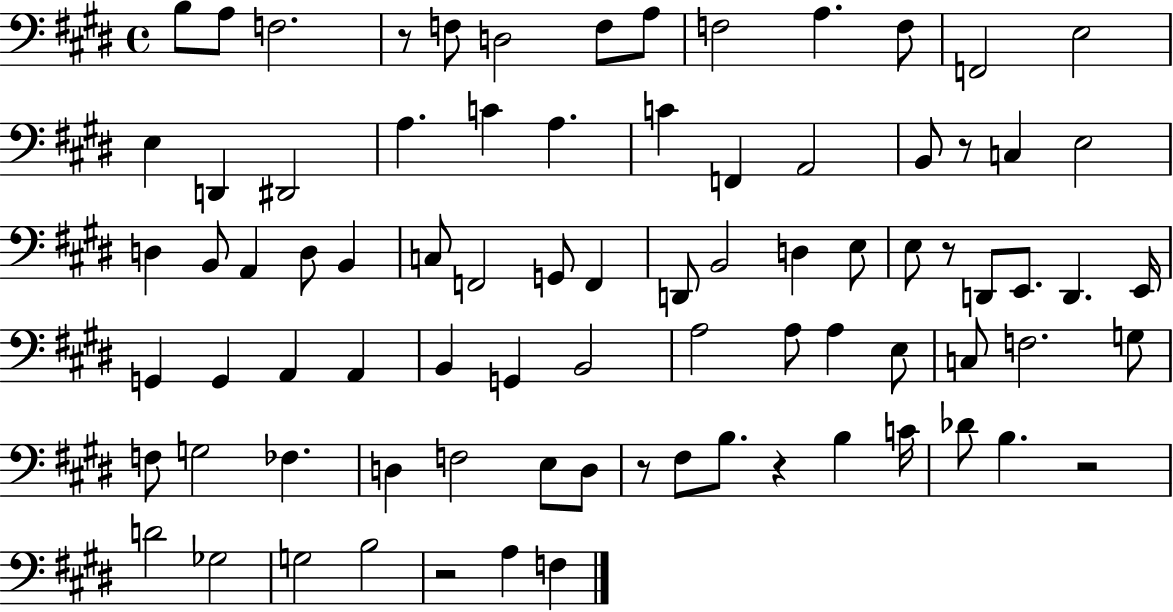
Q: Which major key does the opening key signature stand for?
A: E major